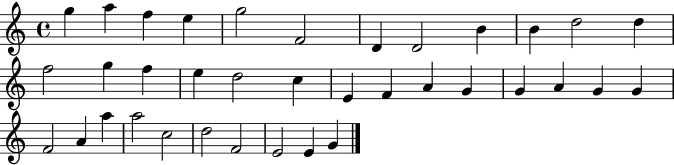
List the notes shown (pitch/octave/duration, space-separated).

G5/q A5/q F5/q E5/q G5/h F4/h D4/q D4/h B4/q B4/q D5/h D5/q F5/h G5/q F5/q E5/q D5/h C5/q E4/q F4/q A4/q G4/q G4/q A4/q G4/q G4/q F4/h A4/q A5/q A5/h C5/h D5/h F4/h E4/h E4/q G4/q